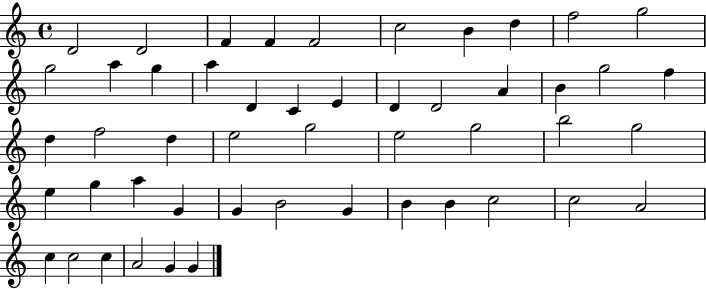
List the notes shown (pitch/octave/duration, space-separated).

D4/h D4/h F4/q F4/q F4/h C5/h B4/q D5/q F5/h G5/h G5/h A5/q G5/q A5/q D4/q C4/q E4/q D4/q D4/h A4/q B4/q G5/h F5/q D5/q F5/h D5/q E5/h G5/h E5/h G5/h B5/h G5/h E5/q G5/q A5/q G4/q G4/q B4/h G4/q B4/q B4/q C5/h C5/h A4/h C5/q C5/h C5/q A4/h G4/q G4/q